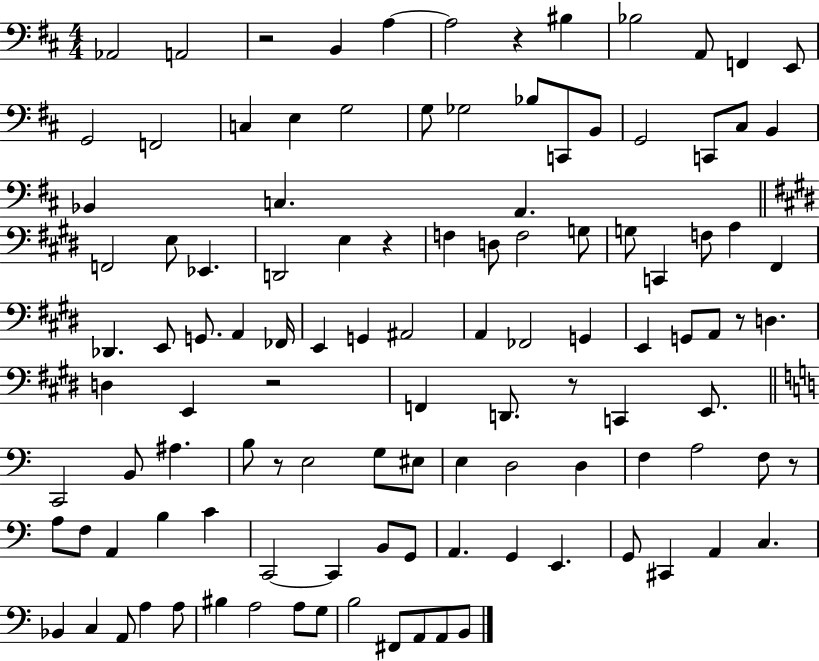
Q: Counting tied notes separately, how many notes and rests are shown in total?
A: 113